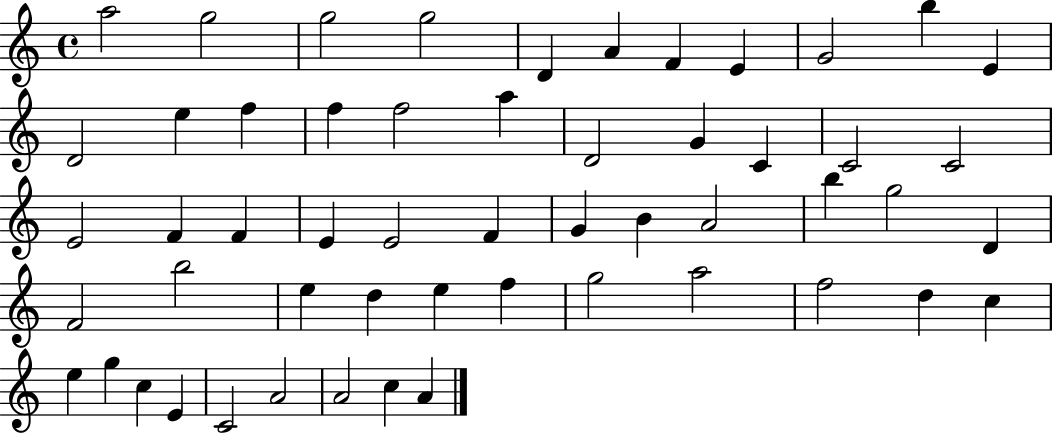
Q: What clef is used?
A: treble